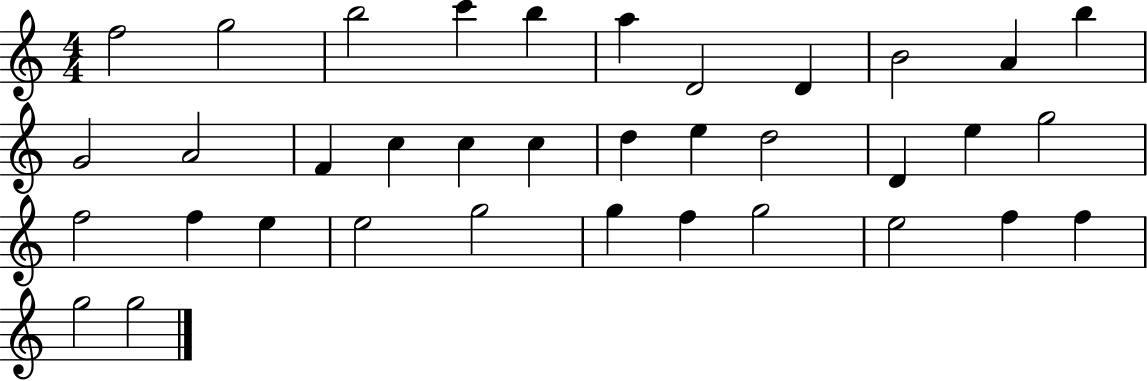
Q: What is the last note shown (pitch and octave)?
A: G5